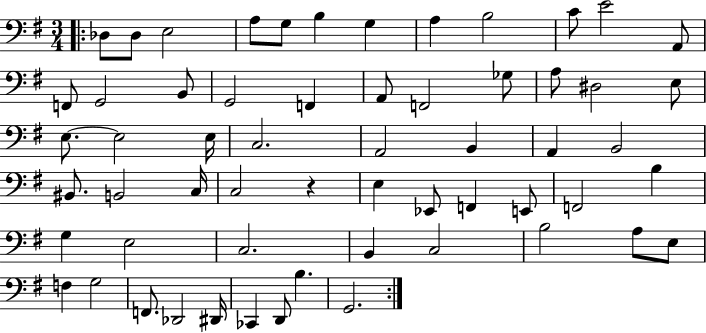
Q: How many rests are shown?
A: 1